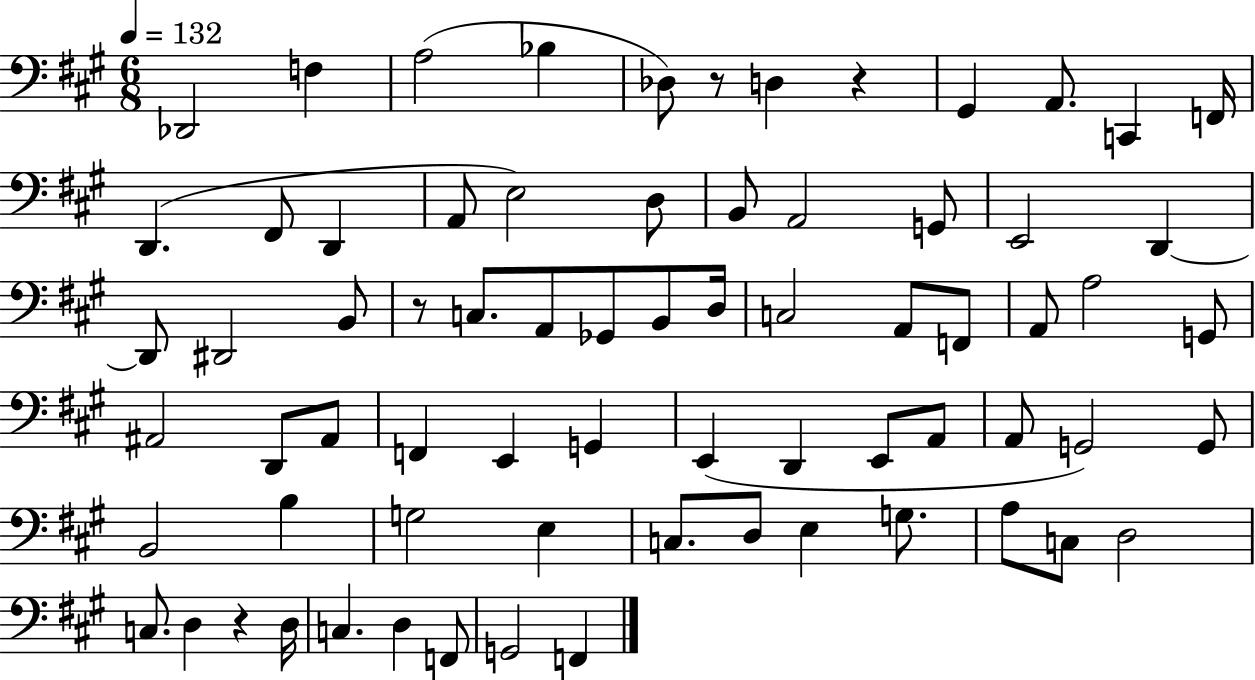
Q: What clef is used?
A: bass